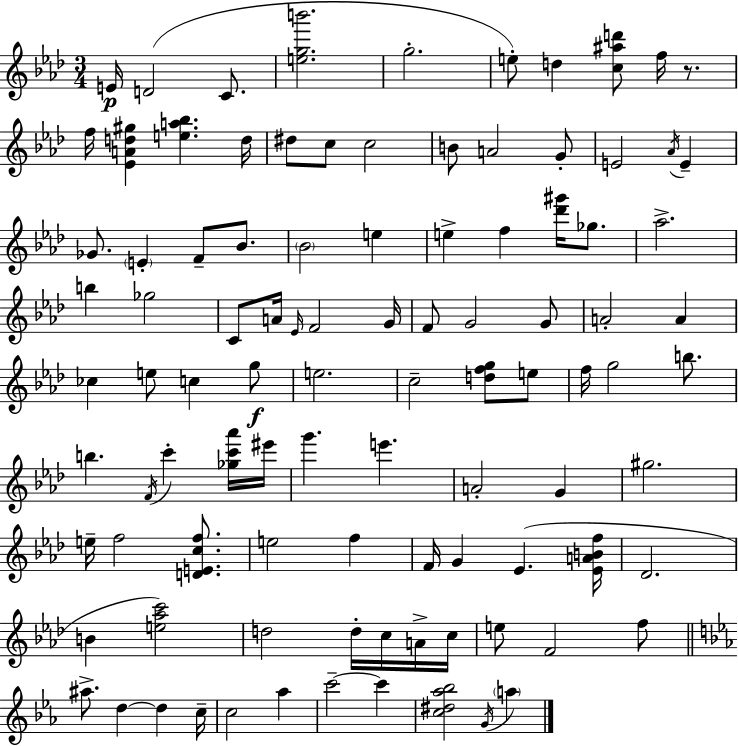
X:1
T:
M:3/4
L:1/8
K:Fm
!p!=E/2 (=D4 C3/2 | [=eg=b']6 | .g6 | .=e) =d2 [c^a=d'] f/2 z3/2 |
f/2 [E=A=d^g]2 [=e=ab]3 =d/2 | ^d c c4 | =B =A4 .G | =E4 {/A/2} !tenuto!=E2 |
_G3/2 .=E2 !tenuto!F B3/2 | B4 =e2 | !accent!=e2 f2 [d'^g']/2 _g3/2 | !accent!a6 |
=b2 _g4 | C =A/2 {E/2} F4 G/2 | F G4 G | .=A4 =A2 |
_c2 =e =c2 !f!g | =e6 | !tenuto!c4 [=dfg] =e | f/2 g4 =b3/2 |
=b3 {/F/2} .c'2 [_gc'a']/2 ^e'/2 | g'3 =e'3 | .=A4 G2 | ^g6 |
!tenuto!=e/2 f4 [=D=Ecf]3/2 | =e4 f2 | F/2 G2 (E3 [E=A=Bf]/2 | D6 |
=B2 [=eac']4) | =d4 .=d/2 c/2 !accent!=A/2 c/2 | =e F4 f ||
K:Eb
!accent!^a3/2 d2- d2 !tenuto!c/2 | c4 a2 | !tenuto!c'4- c'2 | [c^dab]4 {/G/2} =a2 |]